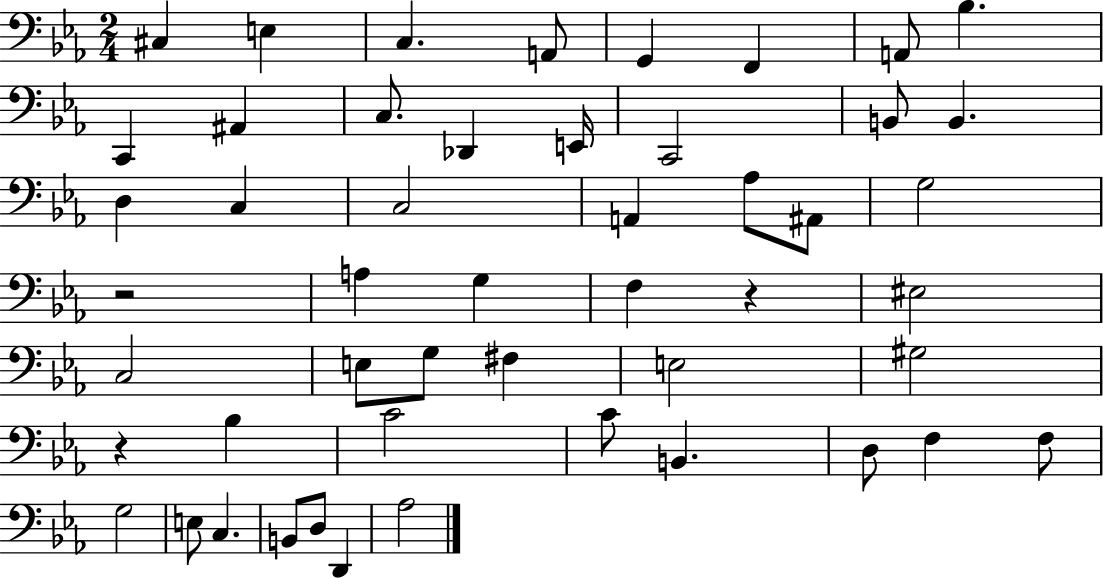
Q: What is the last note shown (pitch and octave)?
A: Ab3